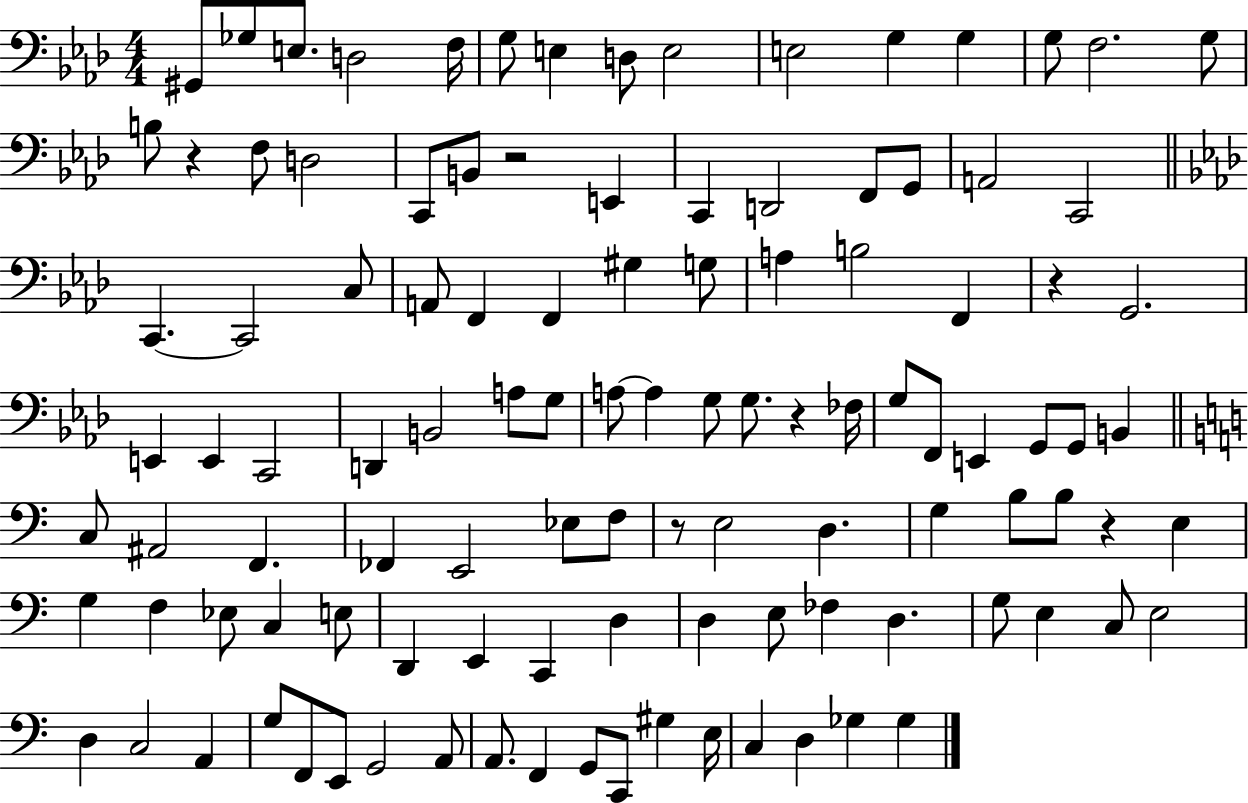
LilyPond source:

{
  \clef bass
  \numericTimeSignature
  \time 4/4
  \key aes \major
  gis,8 ges8 e8. d2 f16 | g8 e4 d8 e2 | e2 g4 g4 | g8 f2. g8 | \break b8 r4 f8 d2 | c,8 b,8 r2 e,4 | c,4 d,2 f,8 g,8 | a,2 c,2 | \break \bar "||" \break \key f \minor c,4.~ c,2 c8 | a,8 f,4 f,4 gis4 g8 | a4 b2 f,4 | r4 g,2. | \break e,4 e,4 c,2 | d,4 b,2 a8 g8 | a8~ a4 g8 g8. r4 fes16 | g8 f,8 e,4 g,8 g,8 b,4 | \break \bar "||" \break \key c \major c8 ais,2 f,4. | fes,4 e,2 ees8 f8 | r8 e2 d4. | g4 b8 b8 r4 e4 | \break g4 f4 ees8 c4 e8 | d,4 e,4 c,4 d4 | d4 e8 fes4 d4. | g8 e4 c8 e2 | \break d4 c2 a,4 | g8 f,8 e,8 g,2 a,8 | a,8. f,4 g,8 c,8 gis4 e16 | c4 d4 ges4 ges4 | \break \bar "|."
}